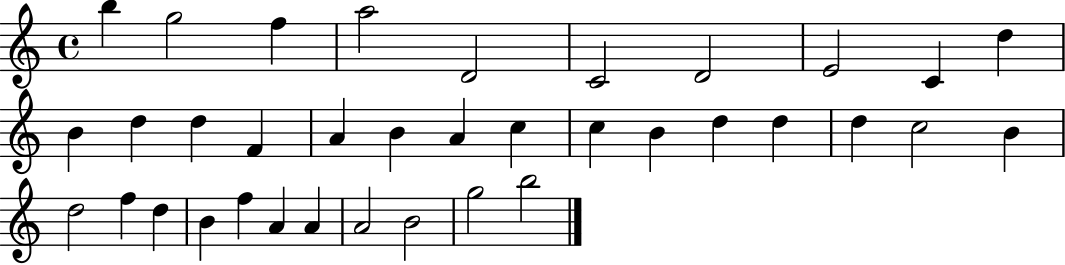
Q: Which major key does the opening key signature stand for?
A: C major